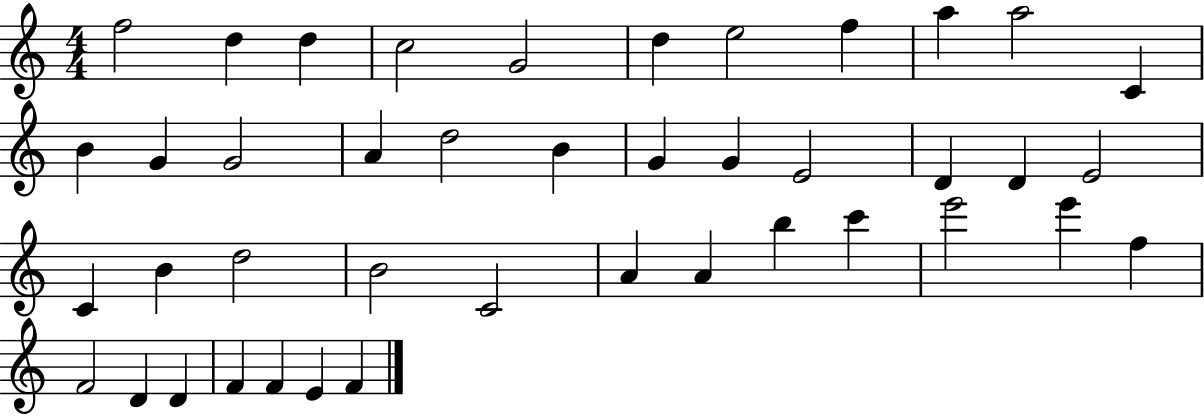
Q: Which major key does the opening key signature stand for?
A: C major